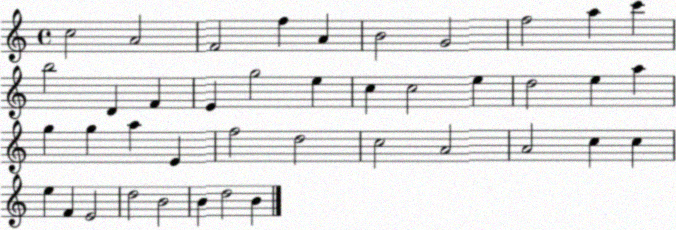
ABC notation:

X:1
T:
M:C
L:1/8
K:C
c4 A4 | F4 f2 A2 | B4 G4 | f4 a2 c'2 |
b4 D2 F2 | E2 g4 e2 | c2 c4 e2 | d4 e2 a2 |
g2 g2 a2 E2 | f4 d4 | c4 A4 | A4 c2 c2 |
e2 F2 E4 | d4 B4 | B2 d4 B2 |]